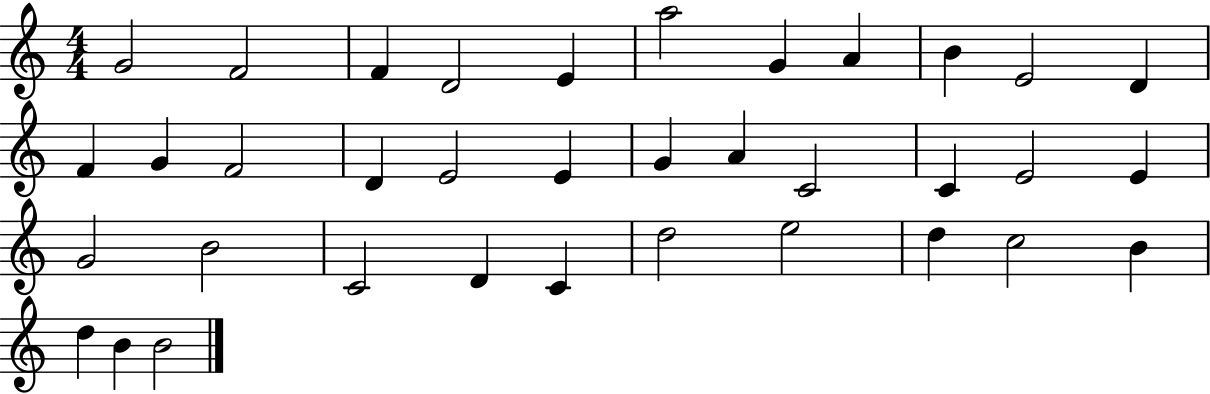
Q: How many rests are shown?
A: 0